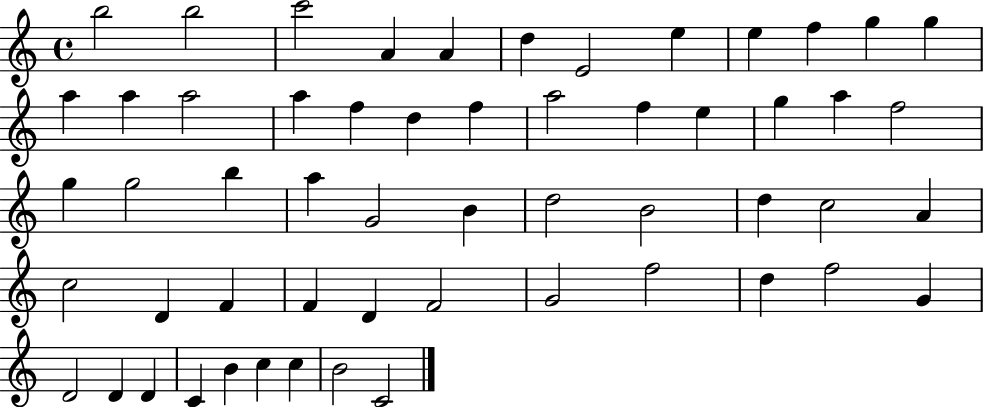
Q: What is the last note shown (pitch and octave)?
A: C4